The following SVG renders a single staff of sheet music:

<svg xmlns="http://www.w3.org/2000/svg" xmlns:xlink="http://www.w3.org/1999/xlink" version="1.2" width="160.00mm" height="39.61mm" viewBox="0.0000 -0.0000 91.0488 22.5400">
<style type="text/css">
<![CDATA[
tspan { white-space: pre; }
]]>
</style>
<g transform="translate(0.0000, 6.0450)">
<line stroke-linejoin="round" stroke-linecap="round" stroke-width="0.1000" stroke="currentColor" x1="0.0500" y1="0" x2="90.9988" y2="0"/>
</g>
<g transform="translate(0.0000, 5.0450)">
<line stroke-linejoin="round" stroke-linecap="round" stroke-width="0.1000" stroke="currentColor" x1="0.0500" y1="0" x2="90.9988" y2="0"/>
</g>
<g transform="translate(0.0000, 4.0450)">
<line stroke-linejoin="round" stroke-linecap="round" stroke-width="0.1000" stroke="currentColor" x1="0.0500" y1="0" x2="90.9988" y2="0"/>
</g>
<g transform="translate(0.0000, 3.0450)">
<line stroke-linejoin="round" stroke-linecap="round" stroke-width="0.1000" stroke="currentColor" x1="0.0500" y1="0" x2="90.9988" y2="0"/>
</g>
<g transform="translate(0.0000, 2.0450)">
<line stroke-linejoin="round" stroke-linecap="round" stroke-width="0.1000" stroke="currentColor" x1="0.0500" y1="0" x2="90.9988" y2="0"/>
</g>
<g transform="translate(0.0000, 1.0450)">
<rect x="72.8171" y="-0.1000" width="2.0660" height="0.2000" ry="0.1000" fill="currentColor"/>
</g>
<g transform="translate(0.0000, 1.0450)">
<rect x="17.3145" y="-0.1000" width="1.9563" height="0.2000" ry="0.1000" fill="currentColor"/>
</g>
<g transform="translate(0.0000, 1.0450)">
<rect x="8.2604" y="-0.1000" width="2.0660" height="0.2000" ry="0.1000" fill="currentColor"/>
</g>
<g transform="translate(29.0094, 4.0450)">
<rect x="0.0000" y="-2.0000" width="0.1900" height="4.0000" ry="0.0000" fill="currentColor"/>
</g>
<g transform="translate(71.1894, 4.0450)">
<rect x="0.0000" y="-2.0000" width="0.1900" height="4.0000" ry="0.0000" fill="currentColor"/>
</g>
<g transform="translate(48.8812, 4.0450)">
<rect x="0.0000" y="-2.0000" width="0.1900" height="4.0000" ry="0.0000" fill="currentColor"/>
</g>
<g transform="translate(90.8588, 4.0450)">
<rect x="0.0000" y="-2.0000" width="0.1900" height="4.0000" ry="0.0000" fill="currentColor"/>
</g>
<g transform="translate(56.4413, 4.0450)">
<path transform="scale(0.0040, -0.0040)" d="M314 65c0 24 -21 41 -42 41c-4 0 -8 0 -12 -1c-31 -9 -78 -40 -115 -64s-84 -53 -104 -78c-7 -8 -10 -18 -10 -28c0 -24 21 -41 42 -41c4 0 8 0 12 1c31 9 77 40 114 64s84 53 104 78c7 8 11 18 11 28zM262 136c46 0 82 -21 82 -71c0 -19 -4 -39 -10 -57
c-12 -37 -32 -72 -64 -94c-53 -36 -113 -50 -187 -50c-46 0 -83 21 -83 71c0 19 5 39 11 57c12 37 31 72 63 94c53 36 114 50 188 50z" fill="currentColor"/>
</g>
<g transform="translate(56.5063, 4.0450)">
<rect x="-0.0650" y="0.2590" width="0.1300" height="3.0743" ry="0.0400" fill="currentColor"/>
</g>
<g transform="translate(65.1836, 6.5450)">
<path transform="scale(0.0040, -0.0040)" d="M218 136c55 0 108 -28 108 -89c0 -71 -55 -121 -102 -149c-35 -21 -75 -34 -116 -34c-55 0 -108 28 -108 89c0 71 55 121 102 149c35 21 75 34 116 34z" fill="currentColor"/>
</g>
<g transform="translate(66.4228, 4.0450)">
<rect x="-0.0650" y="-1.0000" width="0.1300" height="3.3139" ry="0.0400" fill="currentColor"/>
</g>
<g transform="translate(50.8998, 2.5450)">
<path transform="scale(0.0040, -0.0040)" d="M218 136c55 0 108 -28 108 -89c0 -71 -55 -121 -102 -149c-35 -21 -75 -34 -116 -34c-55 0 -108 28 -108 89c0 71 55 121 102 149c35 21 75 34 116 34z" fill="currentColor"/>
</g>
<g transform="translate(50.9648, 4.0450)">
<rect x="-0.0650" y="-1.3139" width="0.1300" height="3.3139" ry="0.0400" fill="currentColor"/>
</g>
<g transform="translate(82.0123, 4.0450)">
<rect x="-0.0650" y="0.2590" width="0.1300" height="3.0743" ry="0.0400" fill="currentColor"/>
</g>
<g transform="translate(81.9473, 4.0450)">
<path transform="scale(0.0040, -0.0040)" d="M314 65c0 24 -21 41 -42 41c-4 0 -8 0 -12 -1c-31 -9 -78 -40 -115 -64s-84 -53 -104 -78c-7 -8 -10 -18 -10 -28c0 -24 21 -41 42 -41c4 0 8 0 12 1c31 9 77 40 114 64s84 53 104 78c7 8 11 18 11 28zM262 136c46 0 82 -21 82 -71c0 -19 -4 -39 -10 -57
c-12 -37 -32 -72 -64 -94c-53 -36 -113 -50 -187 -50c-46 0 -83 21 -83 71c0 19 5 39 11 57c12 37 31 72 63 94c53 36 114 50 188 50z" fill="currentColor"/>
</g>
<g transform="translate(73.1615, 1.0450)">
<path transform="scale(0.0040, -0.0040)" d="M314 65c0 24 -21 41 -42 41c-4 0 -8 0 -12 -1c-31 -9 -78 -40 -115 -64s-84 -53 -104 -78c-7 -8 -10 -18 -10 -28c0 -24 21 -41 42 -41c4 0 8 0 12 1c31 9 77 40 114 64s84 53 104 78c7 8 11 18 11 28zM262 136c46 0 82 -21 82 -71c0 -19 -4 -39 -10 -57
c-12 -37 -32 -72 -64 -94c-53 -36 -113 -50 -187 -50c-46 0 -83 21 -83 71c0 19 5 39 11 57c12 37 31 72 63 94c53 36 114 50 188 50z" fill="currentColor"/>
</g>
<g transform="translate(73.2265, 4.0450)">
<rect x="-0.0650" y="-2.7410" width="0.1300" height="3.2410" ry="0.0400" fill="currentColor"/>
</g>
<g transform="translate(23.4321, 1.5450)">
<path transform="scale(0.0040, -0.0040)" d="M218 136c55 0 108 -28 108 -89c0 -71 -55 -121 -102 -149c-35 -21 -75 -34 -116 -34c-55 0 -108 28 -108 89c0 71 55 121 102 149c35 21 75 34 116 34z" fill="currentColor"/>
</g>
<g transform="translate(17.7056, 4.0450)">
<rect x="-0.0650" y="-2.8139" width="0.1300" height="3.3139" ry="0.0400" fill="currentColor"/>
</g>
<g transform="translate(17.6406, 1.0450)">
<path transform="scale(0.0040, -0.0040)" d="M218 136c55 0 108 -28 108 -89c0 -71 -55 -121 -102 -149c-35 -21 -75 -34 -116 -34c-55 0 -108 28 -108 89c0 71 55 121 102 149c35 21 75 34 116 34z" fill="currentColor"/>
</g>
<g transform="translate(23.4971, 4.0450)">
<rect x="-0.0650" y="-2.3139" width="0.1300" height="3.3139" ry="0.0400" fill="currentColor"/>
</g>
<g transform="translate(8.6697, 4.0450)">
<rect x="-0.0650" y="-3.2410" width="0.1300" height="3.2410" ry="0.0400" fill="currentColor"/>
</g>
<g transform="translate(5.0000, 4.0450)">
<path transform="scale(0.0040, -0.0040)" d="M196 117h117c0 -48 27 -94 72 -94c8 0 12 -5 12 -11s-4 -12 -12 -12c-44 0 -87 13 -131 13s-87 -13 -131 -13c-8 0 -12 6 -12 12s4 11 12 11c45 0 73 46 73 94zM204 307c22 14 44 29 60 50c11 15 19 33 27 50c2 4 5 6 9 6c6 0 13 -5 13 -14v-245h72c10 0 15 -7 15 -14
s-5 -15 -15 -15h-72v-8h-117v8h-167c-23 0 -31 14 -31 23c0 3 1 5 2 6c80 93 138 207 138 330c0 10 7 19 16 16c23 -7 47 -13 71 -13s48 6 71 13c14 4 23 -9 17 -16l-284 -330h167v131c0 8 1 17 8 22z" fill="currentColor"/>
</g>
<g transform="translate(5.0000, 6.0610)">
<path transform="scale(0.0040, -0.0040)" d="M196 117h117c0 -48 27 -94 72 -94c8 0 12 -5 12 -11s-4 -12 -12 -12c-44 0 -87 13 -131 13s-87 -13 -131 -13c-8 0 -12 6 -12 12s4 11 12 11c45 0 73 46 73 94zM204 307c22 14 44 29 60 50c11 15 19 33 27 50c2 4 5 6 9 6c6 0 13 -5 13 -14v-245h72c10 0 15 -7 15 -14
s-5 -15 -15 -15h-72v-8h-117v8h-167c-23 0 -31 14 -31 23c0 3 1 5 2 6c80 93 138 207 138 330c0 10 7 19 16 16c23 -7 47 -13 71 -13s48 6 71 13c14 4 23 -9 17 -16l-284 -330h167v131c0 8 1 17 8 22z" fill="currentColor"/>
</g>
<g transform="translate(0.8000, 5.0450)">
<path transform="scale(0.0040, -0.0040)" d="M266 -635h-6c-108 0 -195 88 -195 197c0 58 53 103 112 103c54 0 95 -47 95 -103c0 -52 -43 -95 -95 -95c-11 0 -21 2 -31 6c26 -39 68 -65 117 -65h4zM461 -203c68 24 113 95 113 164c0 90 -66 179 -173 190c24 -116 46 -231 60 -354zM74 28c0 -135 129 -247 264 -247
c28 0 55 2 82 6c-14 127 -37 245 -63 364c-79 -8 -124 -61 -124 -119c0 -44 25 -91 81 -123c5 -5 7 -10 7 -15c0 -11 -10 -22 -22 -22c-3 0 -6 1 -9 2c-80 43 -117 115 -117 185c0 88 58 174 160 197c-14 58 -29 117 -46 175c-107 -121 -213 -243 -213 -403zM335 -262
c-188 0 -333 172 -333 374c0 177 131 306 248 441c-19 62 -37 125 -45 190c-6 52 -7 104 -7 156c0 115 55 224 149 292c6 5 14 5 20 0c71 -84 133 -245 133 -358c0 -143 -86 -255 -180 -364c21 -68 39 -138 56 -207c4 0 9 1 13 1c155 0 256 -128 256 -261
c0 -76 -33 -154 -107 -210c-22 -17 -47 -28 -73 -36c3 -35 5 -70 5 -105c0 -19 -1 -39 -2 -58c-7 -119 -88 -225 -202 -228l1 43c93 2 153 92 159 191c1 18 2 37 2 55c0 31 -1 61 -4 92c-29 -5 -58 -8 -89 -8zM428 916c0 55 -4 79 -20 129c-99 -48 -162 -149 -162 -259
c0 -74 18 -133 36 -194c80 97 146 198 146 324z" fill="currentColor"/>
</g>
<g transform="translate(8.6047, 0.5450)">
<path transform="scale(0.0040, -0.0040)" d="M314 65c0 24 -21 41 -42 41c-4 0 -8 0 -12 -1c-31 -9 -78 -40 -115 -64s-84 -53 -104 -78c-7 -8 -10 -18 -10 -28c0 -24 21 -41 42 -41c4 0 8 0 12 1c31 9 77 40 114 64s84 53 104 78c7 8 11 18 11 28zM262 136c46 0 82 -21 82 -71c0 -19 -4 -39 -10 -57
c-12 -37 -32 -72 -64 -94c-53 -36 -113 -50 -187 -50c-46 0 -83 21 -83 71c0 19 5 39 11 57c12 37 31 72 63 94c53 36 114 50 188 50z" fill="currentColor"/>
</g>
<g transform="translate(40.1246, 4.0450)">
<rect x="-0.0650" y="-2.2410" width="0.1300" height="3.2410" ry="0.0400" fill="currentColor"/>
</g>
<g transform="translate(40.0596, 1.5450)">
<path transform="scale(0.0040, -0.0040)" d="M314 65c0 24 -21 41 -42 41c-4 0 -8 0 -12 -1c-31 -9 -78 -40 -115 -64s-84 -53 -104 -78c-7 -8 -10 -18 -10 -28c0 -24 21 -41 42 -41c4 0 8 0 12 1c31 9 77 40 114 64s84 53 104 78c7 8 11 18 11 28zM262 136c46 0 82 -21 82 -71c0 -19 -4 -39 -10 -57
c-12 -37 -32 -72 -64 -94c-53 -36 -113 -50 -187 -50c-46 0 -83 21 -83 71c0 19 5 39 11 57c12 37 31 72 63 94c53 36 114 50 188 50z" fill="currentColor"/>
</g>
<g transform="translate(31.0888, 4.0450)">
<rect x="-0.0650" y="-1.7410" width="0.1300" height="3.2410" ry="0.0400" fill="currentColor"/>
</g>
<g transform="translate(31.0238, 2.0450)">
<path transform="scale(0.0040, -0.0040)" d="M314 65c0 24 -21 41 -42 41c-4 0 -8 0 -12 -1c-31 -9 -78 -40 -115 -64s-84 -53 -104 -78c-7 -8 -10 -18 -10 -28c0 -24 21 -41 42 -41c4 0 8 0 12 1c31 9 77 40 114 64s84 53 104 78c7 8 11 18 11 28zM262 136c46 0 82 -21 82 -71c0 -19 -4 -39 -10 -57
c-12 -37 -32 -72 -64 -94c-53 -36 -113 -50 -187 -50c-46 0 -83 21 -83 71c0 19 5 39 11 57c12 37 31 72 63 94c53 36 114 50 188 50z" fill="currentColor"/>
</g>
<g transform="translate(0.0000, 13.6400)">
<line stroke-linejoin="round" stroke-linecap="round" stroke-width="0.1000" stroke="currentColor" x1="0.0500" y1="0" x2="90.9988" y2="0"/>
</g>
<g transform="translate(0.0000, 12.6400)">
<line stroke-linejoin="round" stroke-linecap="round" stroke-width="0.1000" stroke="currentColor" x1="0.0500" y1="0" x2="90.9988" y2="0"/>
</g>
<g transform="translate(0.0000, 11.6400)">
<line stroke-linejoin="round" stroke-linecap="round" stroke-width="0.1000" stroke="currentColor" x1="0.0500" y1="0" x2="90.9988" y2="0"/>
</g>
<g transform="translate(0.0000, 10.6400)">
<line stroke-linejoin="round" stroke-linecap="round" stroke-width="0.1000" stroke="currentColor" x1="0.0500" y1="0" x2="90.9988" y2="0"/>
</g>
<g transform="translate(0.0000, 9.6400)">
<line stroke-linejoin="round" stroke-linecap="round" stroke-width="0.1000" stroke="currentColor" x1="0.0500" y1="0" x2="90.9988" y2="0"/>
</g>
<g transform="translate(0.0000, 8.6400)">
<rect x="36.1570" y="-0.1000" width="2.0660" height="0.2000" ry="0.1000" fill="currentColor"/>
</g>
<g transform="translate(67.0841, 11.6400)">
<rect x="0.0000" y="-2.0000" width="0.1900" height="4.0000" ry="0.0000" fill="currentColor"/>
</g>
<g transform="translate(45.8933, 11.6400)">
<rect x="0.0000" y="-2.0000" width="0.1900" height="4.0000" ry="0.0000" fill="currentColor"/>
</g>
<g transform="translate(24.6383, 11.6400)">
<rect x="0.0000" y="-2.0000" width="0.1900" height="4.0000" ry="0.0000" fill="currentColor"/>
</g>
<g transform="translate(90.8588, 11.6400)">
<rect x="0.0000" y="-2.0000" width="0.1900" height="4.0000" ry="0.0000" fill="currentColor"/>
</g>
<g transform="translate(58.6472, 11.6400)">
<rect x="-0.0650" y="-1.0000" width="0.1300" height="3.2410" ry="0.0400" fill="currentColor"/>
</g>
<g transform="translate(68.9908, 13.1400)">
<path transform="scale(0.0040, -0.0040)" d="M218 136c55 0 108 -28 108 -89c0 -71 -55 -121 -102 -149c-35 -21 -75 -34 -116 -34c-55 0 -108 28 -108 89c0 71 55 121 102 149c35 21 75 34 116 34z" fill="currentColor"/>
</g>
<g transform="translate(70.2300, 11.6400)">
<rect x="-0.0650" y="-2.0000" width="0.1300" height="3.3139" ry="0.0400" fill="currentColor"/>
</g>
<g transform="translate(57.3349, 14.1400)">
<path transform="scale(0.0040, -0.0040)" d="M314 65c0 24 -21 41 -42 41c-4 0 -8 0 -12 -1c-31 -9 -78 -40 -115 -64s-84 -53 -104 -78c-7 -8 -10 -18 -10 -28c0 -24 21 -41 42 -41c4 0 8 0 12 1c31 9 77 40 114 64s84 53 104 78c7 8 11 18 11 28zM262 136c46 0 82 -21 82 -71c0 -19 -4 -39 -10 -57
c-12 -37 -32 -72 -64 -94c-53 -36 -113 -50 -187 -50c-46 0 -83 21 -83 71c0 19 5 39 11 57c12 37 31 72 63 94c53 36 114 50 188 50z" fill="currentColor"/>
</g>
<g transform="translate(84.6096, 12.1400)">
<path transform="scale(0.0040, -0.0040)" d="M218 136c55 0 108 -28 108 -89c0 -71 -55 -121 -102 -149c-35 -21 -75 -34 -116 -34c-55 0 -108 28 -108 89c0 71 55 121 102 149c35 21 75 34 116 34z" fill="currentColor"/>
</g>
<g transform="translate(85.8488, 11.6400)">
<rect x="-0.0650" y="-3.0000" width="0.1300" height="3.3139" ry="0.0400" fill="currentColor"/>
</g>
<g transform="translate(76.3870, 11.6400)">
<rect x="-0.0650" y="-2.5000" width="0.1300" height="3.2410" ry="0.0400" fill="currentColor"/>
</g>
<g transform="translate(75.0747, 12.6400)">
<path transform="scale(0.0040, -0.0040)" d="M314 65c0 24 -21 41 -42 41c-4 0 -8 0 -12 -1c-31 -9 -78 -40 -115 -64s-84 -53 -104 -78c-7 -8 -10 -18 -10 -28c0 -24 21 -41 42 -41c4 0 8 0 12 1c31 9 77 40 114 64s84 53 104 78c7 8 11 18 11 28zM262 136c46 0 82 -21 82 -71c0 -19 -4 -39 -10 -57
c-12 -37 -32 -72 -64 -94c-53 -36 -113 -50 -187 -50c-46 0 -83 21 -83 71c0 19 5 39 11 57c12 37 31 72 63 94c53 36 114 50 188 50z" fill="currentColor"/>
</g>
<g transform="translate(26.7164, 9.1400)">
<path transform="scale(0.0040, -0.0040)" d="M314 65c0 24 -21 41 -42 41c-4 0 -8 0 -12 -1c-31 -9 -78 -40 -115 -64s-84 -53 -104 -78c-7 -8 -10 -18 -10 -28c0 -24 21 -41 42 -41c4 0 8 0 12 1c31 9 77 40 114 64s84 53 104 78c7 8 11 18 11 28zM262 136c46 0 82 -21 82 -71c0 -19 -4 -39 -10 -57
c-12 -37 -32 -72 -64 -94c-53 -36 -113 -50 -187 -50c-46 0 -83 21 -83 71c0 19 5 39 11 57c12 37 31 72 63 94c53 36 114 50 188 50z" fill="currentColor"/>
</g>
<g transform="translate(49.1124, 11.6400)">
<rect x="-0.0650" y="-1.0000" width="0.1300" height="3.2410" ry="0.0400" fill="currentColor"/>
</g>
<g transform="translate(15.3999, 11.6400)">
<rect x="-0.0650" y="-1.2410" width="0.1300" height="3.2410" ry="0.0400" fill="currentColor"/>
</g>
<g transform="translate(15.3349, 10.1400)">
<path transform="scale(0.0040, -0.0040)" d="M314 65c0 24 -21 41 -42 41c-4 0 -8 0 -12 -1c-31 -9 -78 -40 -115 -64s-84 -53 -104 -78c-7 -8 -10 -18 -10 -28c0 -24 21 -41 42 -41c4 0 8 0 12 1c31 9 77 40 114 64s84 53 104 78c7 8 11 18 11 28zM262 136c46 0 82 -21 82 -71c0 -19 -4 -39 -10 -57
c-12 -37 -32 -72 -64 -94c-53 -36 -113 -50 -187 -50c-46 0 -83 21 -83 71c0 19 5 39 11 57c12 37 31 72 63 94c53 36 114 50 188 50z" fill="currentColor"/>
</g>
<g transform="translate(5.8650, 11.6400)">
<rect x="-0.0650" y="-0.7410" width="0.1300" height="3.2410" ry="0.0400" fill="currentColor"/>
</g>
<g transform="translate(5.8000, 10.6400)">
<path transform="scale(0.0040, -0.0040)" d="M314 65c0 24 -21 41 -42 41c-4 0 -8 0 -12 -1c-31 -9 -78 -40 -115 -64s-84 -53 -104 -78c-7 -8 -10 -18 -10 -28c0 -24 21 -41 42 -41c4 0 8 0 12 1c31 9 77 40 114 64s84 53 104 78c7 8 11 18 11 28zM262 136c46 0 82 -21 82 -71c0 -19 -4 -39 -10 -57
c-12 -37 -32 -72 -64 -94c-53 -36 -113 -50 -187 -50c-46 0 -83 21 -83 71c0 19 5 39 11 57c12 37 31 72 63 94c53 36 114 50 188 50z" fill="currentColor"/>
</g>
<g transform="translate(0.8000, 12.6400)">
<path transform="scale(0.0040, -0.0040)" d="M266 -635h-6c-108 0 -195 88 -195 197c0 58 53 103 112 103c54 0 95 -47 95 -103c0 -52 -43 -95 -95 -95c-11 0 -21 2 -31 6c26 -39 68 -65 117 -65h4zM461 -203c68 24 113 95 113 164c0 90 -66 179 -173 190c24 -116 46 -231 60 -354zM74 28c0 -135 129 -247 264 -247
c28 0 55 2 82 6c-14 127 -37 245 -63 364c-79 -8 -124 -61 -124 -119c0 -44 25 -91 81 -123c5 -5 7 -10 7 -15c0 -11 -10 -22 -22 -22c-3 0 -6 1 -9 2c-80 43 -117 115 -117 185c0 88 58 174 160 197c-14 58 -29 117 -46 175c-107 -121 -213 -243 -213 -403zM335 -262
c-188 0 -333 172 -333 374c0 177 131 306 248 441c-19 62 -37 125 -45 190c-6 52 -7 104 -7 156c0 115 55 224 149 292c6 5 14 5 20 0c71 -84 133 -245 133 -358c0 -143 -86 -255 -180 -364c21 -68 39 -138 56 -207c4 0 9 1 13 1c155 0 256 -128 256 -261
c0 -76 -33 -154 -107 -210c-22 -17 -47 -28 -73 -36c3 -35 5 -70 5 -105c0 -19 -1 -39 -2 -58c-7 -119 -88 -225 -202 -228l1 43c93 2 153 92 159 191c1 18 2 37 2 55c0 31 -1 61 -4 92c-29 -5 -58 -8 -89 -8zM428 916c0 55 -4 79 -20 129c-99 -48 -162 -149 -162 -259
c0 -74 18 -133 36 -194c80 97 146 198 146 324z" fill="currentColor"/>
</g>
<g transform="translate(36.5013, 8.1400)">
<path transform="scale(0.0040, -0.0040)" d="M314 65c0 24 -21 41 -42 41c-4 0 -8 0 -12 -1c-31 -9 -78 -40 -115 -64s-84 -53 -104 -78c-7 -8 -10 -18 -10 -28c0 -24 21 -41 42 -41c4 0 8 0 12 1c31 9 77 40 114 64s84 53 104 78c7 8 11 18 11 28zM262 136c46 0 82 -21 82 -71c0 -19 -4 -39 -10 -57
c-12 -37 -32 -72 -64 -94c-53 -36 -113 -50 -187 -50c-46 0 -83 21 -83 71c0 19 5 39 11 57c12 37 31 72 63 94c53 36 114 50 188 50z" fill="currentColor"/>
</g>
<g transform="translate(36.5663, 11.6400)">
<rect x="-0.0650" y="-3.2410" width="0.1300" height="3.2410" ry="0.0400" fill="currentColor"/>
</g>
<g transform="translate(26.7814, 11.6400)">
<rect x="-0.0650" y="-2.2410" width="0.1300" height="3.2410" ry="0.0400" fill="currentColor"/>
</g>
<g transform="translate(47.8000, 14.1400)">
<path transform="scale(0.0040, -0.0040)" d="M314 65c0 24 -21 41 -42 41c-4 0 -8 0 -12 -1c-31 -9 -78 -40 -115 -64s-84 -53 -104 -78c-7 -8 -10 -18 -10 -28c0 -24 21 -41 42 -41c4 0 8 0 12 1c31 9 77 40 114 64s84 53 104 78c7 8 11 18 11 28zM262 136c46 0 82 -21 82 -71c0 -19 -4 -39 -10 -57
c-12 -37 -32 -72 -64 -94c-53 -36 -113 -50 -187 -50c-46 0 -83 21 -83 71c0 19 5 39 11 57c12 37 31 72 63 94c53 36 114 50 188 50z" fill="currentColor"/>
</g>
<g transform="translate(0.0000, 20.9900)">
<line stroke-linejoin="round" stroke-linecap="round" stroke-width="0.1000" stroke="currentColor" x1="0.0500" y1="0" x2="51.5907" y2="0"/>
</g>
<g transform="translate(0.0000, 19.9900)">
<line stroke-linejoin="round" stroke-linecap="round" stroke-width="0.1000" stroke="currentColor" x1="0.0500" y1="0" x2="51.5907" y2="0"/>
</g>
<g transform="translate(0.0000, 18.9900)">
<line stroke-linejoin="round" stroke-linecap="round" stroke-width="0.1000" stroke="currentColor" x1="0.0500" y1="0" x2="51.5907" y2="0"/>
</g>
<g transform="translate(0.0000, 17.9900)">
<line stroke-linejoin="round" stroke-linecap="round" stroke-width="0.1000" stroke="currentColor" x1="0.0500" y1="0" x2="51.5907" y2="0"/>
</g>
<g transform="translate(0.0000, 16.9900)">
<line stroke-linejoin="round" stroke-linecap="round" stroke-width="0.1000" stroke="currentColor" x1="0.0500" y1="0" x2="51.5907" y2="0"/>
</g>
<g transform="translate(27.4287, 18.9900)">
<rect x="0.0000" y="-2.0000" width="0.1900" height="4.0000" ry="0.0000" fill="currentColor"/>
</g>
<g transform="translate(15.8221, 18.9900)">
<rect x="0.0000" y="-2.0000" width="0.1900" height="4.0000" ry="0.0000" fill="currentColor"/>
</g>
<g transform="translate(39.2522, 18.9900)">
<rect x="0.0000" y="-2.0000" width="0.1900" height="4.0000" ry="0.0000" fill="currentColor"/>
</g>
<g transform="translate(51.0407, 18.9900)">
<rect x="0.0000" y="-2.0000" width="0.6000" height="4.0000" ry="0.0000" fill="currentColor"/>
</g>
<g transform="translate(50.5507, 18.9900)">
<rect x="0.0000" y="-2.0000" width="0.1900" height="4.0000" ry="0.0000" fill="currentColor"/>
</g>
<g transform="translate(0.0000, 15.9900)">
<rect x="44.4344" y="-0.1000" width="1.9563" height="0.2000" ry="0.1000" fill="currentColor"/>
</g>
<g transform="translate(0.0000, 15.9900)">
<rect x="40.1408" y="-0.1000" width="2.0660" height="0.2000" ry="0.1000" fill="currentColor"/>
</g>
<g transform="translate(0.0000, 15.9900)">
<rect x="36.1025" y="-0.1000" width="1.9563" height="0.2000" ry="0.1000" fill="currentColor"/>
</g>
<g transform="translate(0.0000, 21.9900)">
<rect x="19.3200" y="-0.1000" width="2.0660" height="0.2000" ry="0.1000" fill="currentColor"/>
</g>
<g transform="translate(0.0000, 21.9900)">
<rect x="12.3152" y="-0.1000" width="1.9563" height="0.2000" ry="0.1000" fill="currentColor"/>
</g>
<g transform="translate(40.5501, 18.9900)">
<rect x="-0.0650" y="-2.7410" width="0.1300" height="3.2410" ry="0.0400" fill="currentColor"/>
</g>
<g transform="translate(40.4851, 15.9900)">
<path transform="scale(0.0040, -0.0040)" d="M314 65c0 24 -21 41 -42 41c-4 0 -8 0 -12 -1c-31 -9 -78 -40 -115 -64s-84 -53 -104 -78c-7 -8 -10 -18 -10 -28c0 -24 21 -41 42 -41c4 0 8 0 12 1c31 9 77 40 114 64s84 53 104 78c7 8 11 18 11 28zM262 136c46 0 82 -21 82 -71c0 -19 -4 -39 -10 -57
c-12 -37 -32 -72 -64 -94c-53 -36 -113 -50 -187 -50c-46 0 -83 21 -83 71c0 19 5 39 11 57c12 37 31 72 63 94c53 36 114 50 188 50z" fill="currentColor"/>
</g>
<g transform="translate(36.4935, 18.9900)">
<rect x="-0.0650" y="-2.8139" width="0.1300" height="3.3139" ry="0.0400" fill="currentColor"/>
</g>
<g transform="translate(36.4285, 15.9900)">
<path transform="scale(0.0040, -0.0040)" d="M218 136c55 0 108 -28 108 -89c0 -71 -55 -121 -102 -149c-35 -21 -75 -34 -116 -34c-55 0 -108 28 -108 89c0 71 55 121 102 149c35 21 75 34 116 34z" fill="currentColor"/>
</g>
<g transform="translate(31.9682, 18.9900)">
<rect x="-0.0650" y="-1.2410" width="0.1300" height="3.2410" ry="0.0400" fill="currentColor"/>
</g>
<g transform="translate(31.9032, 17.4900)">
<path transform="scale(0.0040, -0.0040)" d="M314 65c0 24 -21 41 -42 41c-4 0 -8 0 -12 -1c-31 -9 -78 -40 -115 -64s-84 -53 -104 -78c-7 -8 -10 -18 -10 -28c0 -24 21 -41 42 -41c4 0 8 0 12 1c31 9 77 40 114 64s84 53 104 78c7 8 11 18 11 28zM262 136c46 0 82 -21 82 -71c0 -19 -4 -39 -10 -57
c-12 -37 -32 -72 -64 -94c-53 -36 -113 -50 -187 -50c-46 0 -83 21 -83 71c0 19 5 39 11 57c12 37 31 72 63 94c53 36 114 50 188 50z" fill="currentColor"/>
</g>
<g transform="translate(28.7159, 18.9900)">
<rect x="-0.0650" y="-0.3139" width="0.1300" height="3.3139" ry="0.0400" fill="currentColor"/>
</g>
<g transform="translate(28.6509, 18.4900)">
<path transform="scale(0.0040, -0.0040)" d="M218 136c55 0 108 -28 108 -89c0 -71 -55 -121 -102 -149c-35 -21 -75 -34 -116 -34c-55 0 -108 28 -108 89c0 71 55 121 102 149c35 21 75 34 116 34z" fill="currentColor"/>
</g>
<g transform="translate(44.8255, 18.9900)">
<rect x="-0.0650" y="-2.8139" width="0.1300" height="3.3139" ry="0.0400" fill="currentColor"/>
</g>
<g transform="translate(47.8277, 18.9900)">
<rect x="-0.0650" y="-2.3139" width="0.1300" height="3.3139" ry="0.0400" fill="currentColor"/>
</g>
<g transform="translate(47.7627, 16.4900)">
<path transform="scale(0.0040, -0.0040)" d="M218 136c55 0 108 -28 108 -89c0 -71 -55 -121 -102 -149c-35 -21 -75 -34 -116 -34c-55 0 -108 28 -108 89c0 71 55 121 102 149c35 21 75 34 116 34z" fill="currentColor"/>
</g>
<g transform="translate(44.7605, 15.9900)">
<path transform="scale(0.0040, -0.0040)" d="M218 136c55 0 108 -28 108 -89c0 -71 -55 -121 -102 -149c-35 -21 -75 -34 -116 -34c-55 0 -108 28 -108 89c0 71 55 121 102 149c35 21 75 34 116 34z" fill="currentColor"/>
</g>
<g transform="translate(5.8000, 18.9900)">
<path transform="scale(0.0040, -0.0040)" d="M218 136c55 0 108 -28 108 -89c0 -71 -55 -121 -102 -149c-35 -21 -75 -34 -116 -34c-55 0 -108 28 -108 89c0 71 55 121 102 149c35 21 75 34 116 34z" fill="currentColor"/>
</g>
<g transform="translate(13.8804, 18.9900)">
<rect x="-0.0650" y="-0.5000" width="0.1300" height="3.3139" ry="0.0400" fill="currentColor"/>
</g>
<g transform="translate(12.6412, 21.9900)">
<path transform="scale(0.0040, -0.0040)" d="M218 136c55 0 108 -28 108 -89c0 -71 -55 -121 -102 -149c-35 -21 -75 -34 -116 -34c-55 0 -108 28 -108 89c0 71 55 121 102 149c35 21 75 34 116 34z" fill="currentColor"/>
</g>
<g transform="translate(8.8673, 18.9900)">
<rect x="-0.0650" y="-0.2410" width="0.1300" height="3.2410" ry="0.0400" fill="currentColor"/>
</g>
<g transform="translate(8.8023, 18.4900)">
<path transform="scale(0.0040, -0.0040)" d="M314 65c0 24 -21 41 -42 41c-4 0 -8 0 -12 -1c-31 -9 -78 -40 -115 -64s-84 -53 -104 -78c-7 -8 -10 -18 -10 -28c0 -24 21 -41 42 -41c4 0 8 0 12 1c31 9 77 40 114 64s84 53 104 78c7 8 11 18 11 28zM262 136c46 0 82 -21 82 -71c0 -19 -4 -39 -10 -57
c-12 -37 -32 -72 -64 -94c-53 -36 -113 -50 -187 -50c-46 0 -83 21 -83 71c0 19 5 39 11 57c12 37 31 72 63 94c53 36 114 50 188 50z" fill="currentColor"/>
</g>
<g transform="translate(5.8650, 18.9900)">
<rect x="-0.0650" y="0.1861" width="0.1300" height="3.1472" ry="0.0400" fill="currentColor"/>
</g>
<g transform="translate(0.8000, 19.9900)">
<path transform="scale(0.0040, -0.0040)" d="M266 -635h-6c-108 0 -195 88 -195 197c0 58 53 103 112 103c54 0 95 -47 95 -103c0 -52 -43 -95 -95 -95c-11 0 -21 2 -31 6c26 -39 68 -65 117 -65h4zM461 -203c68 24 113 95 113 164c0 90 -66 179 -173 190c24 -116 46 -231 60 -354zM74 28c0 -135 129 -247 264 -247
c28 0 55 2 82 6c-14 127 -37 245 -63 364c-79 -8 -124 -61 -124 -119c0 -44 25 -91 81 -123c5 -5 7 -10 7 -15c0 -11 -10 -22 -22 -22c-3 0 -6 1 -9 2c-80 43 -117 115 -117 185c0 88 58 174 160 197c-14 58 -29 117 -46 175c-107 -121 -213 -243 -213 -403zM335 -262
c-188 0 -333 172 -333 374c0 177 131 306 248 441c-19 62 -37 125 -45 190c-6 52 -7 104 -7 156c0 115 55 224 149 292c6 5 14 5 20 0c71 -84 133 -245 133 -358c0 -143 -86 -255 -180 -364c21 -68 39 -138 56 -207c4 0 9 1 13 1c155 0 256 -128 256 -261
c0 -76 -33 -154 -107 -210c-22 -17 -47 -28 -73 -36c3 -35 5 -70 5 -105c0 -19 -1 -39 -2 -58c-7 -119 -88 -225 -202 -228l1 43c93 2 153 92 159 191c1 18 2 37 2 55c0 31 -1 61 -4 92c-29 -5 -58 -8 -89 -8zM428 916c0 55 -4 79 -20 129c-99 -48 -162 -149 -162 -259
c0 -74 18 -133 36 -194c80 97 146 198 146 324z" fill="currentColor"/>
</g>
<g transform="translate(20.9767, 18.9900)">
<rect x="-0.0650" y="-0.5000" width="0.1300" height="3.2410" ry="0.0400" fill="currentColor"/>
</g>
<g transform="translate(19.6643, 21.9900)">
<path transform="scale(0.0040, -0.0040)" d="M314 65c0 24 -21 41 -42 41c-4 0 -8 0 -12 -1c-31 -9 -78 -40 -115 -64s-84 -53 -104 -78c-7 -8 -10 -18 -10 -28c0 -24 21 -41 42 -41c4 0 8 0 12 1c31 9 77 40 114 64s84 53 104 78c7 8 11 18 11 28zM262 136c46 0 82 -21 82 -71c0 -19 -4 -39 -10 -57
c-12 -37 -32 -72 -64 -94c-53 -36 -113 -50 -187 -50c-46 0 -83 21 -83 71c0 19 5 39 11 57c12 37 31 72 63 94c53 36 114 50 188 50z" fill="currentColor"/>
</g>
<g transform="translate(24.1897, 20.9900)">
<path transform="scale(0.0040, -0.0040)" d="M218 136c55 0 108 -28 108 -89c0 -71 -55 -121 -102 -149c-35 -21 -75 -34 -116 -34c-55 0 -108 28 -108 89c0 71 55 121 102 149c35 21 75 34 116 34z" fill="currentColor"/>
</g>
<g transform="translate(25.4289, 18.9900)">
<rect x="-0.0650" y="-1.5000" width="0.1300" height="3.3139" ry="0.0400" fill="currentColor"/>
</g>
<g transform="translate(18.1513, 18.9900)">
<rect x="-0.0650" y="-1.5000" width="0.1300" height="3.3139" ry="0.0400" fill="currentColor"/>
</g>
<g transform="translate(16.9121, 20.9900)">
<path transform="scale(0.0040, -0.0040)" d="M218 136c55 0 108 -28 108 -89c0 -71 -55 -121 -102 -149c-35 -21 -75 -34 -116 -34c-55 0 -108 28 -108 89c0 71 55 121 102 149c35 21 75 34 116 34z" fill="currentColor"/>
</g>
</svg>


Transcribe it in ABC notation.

X:1
T:
M:4/4
L:1/8
K:C
b4 a2 g2 | f4 g4 | e2 B4 D2 | a4 B4 |
d4 e4 | g4 b4 | D4 D4 | F2 G4 A2 |
B2 c4 C2 | E2 C4 E2 | c2 e4 a2 | a4 a2 g2 |]